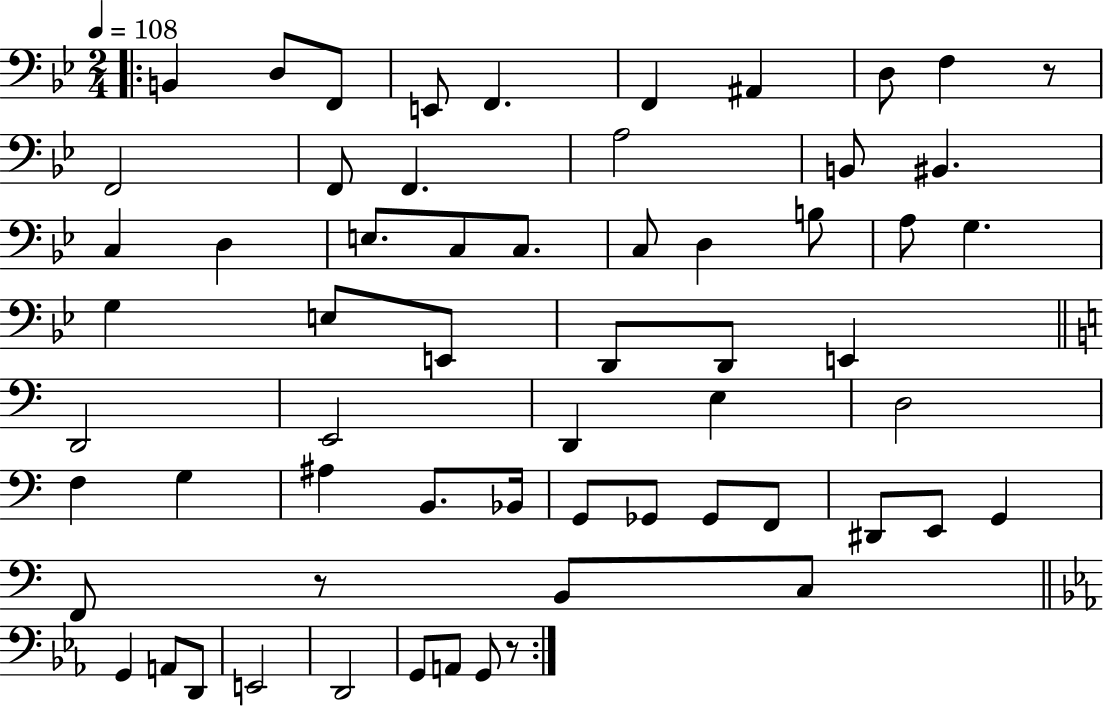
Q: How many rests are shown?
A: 3